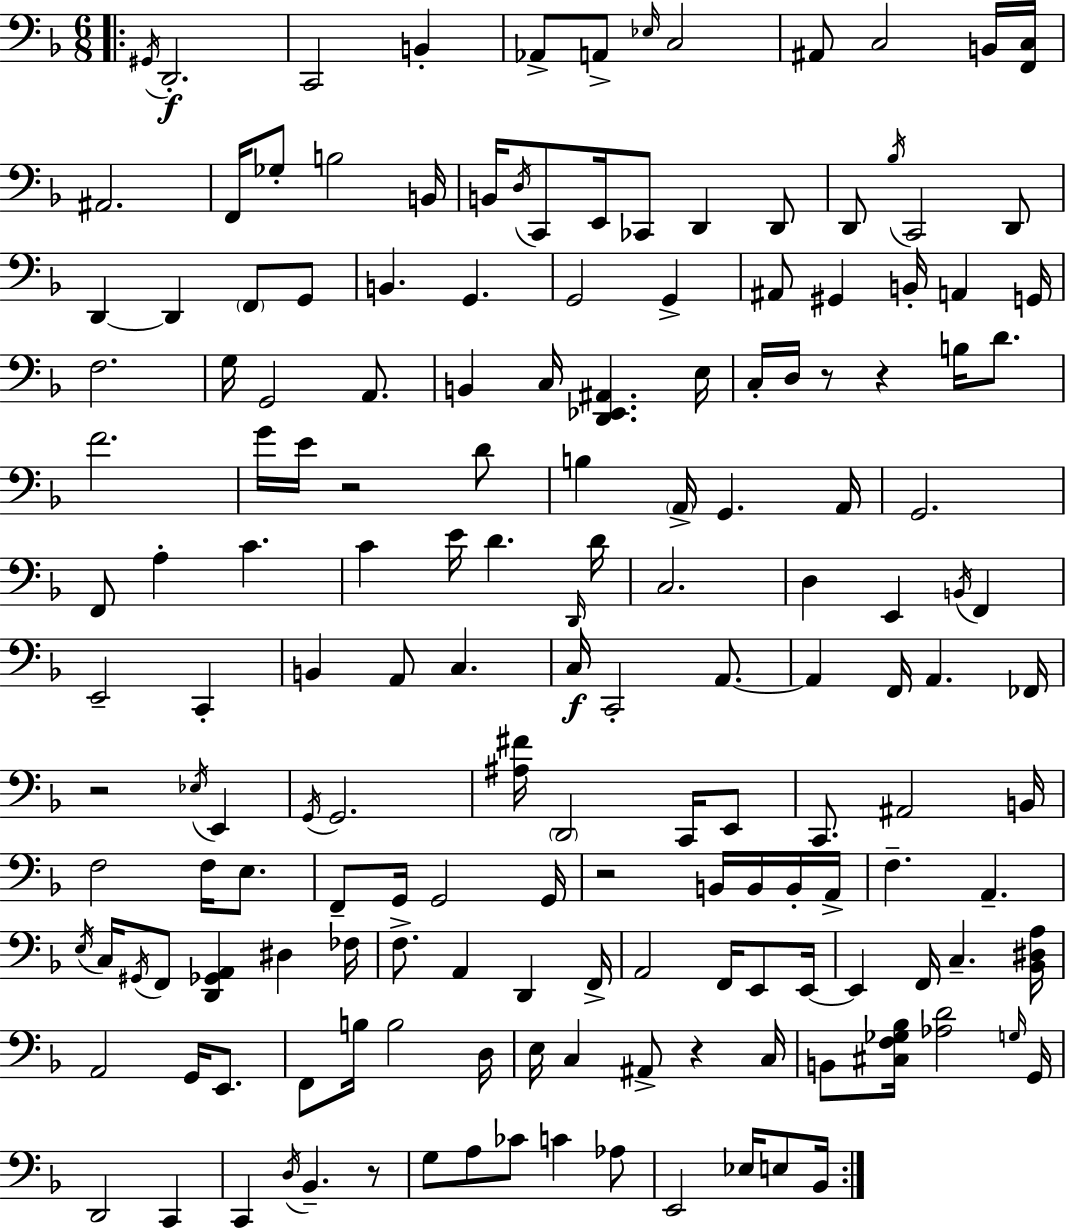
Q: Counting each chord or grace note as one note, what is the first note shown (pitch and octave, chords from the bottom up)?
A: G#2